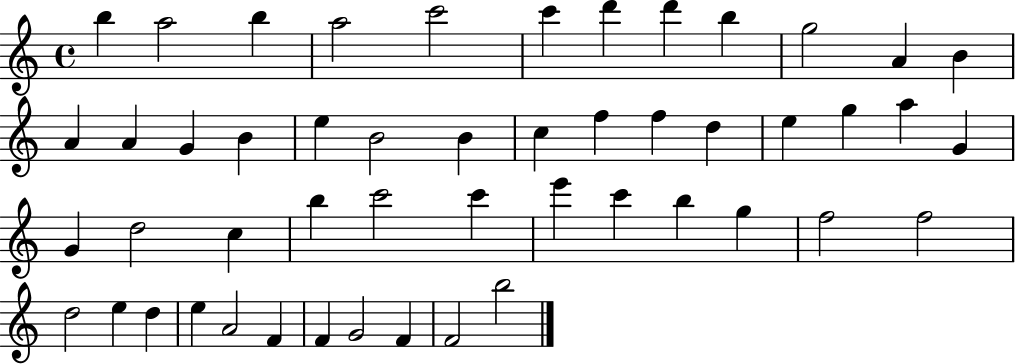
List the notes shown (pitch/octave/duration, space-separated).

B5/q A5/h B5/q A5/h C6/h C6/q D6/q D6/q B5/q G5/h A4/q B4/q A4/q A4/q G4/q B4/q E5/q B4/h B4/q C5/q F5/q F5/q D5/q E5/q G5/q A5/q G4/q G4/q D5/h C5/q B5/q C6/h C6/q E6/q C6/q B5/q G5/q F5/h F5/h D5/h E5/q D5/q E5/q A4/h F4/q F4/q G4/h F4/q F4/h B5/h